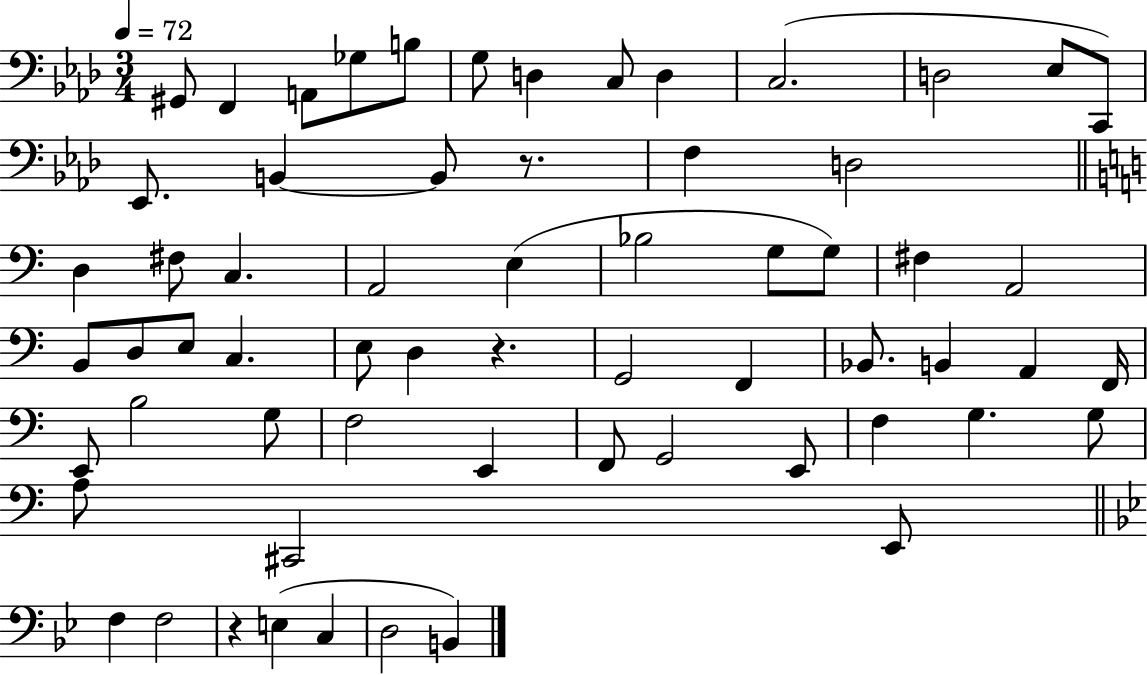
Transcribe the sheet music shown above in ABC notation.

X:1
T:
M:3/4
L:1/8
Q:1/4=72
K:Ab clef=bass
^G,, F,,2 =A,, _G, =B, | G, =D,2 C, =D,2 | (C,6 | =D,4 E, C,,) |
E,,3/2 =B,,2- =B,, z3/2 | F,2 =D,4 ||
K:C clef=bass
D,2 ^F, C,3 | A,,4 (E,2 | _B,4 G, G,) | ^F,2 A,,4 |
B,, D, E, C,3 | E, D,2 z3 | G,,4 F,,2 | _B,,3/2 =B,,2 A,,2 F,,/2 |
E,, B,4 G, | F,4 E,,2 | F,, G,,4 E,, | F,2 G,3 G, |
A, ^C,,4 E,, ||
K:Gm clef=bass
F,2 F,4 | z2 (=E,2 C,2 | D,4 =B,,2) |]